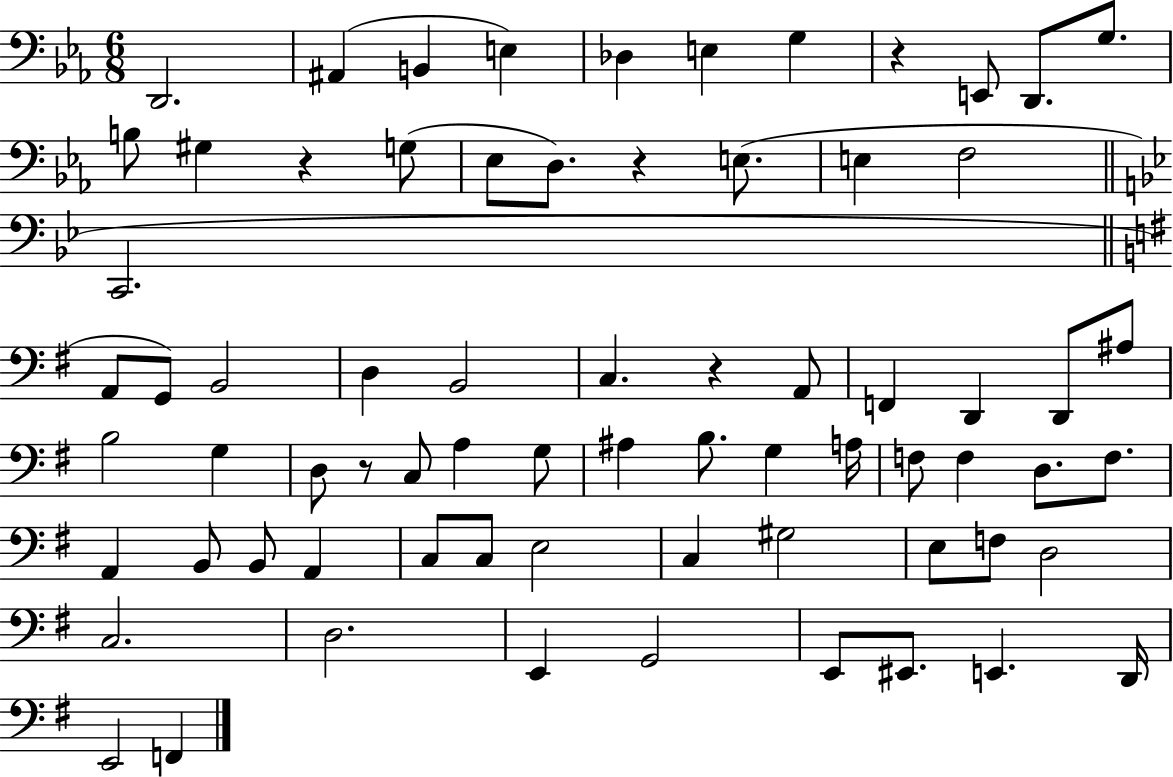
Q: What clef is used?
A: bass